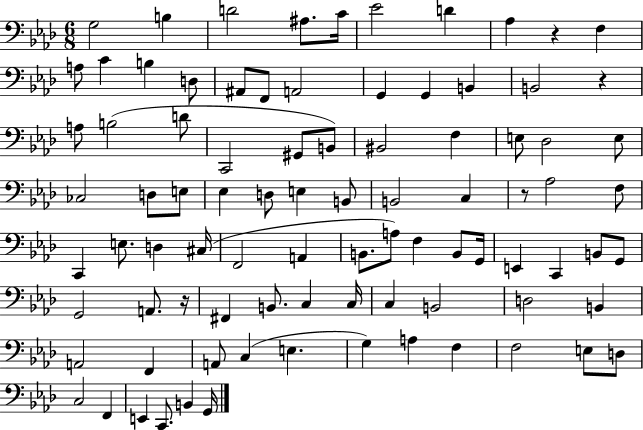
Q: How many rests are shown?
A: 4